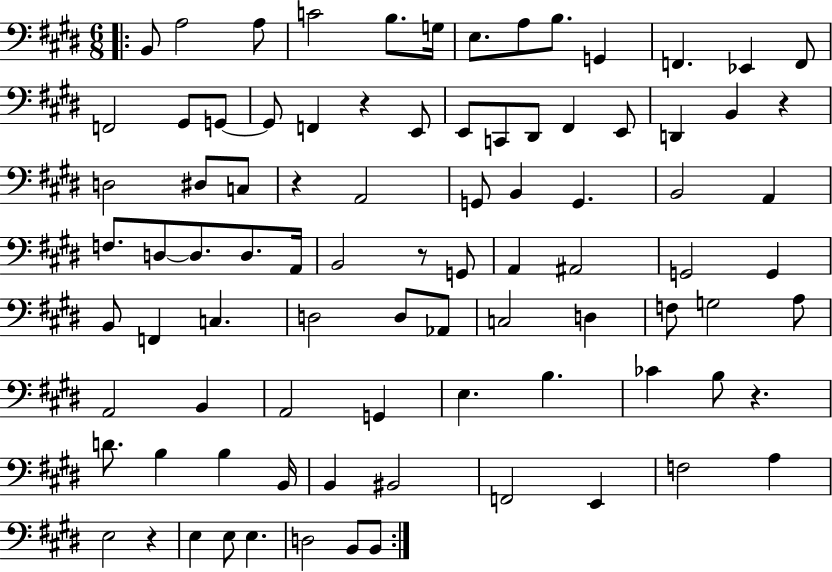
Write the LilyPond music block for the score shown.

{
  \clef bass
  \numericTimeSignature
  \time 6/8
  \key e \major
  \repeat volta 2 { \bar ".|:" b,8 a2 a8 | c'2 b8. g16 | e8. a8 b8. g,4 | f,4. ees,4 f,8 | \break f,2 gis,8 g,8~ | g,8 f,4 r4 e,8 | e,8 c,8 dis,8 fis,4 e,8 | d,4 b,4 r4 | \break d2 dis8 c8 | r4 a,2 | g,8 b,4 g,4. | b,2 a,4 | \break f8. d8~ d8. d8. a,16 | b,2 r8 g,8 | a,4 ais,2 | g,2 g,4 | \break b,8 f,4 c4. | d2 d8 aes,8 | c2 d4 | f8 g2 a8 | \break a,2 b,4 | a,2 g,4 | e4. b4. | ces'4 b8 r4. | \break d'8. b4 b4 b,16 | b,4 bis,2 | f,2 e,4 | f2 a4 | \break e2 r4 | e4 e8 e4. | d2 b,8 b,8 | }
}